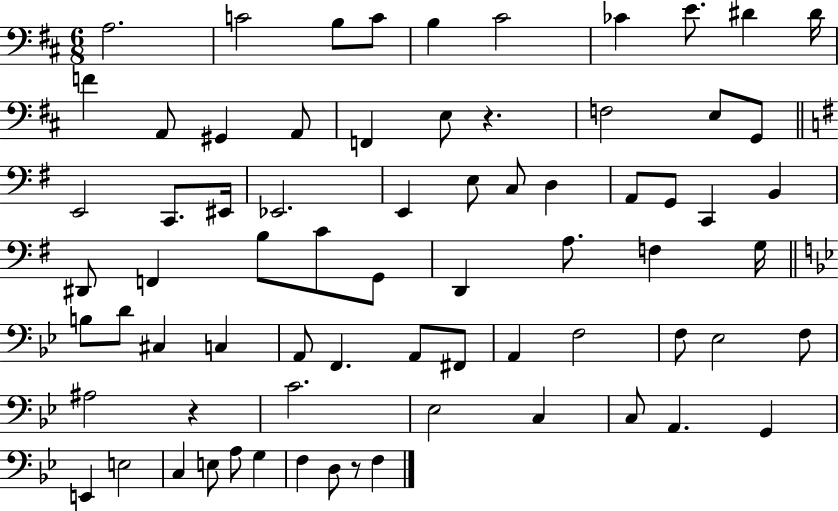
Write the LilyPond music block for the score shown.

{
  \clef bass
  \numericTimeSignature
  \time 6/8
  \key d \major
  a2. | c'2 b8 c'8 | b4 cis'2 | ces'4 e'8. dis'4 dis'16 | \break f'4 a,8 gis,4 a,8 | f,4 e8 r4. | f2 e8 g,8 | \bar "||" \break \key e \minor e,2 c,8. eis,16 | ees,2. | e,4 e8 c8 d4 | a,8 g,8 c,4 b,4 | \break dis,8 f,4 b8 c'8 g,8 | d,4 a8. f4 g16 | \bar "||" \break \key bes \major b8 d'8 cis4 c4 | a,8 f,4. a,8 fis,8 | a,4 f2 | f8 ees2 f8 | \break ais2 r4 | c'2. | ees2 c4 | c8 a,4. g,4 | \break e,4 e2 | c4 e8 a8 g4 | f4 d8 r8 f4 | \bar "|."
}